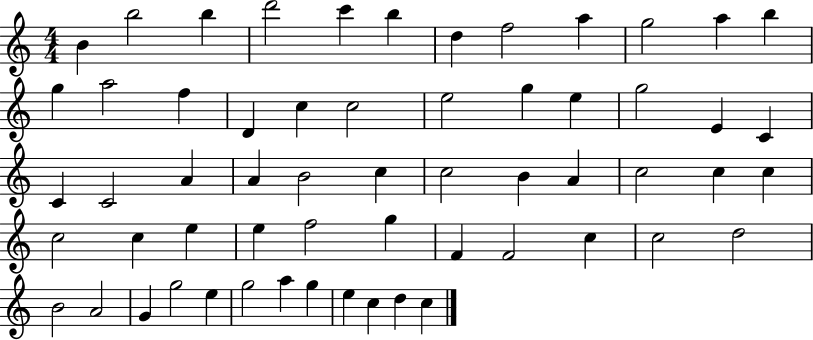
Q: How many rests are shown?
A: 0